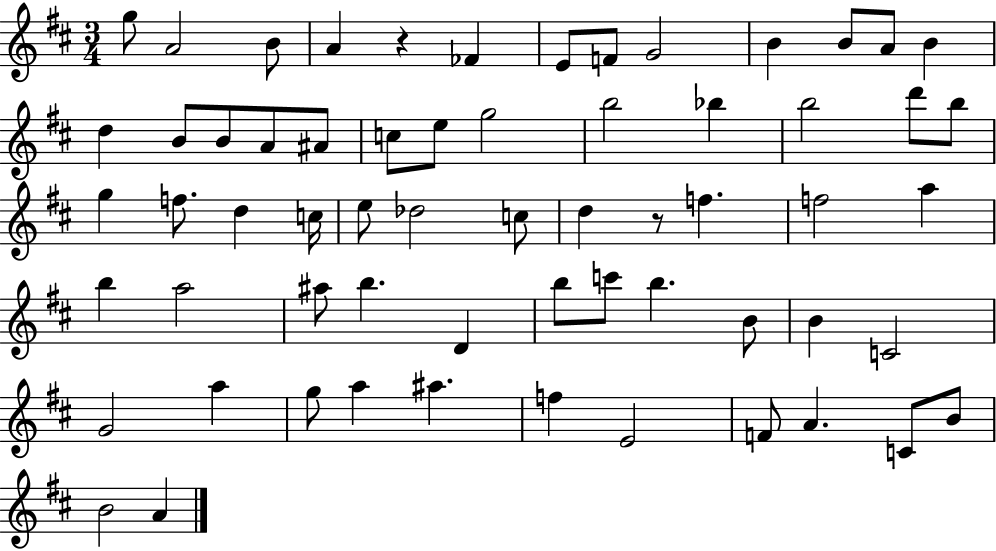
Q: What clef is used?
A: treble